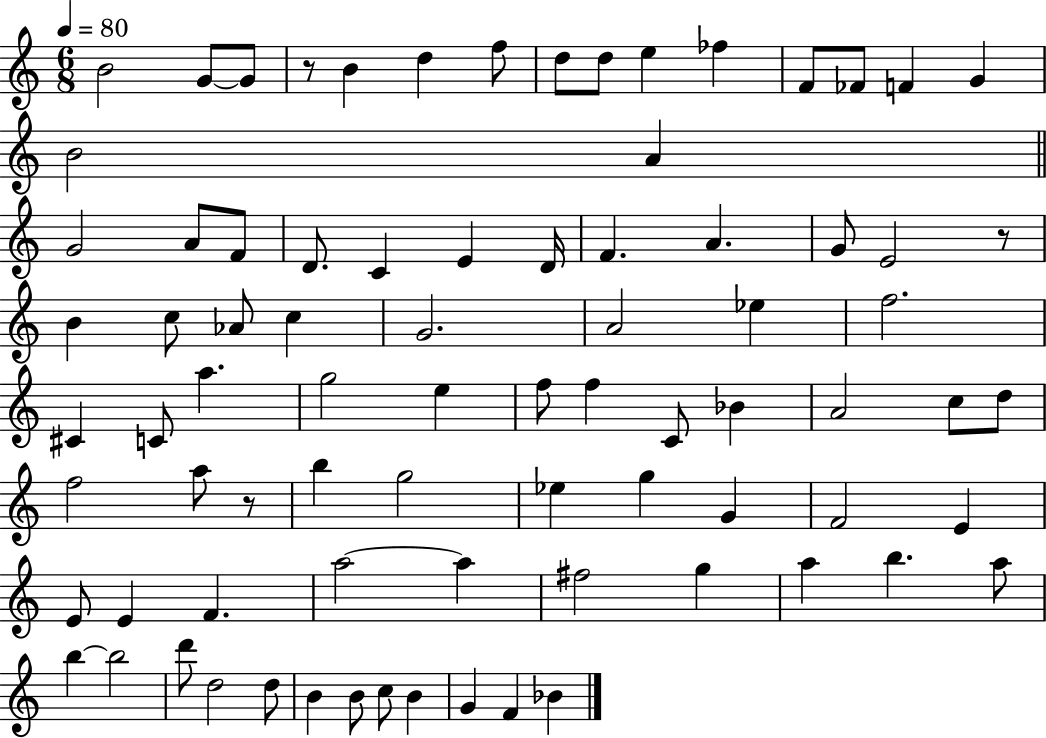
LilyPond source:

{
  \clef treble
  \numericTimeSignature
  \time 6/8
  \key c \major
  \tempo 4 = 80
  b'2 g'8~ g'8 | r8 b'4 d''4 f''8 | d''8 d''8 e''4 fes''4 | f'8 fes'8 f'4 g'4 | \break b'2 a'4 | \bar "||" \break \key c \major g'2 a'8 f'8 | d'8. c'4 e'4 d'16 | f'4. a'4. | g'8 e'2 r8 | \break b'4 c''8 aes'8 c''4 | g'2. | a'2 ees''4 | f''2. | \break cis'4 c'8 a''4. | g''2 e''4 | f''8 f''4 c'8 bes'4 | a'2 c''8 d''8 | \break f''2 a''8 r8 | b''4 g''2 | ees''4 g''4 g'4 | f'2 e'4 | \break e'8 e'4 f'4. | a''2~ a''4 | fis''2 g''4 | a''4 b''4. a''8 | \break b''4~ b''2 | d'''8 d''2 d''8 | b'4 b'8 c''8 b'4 | g'4 f'4 bes'4 | \break \bar "|."
}